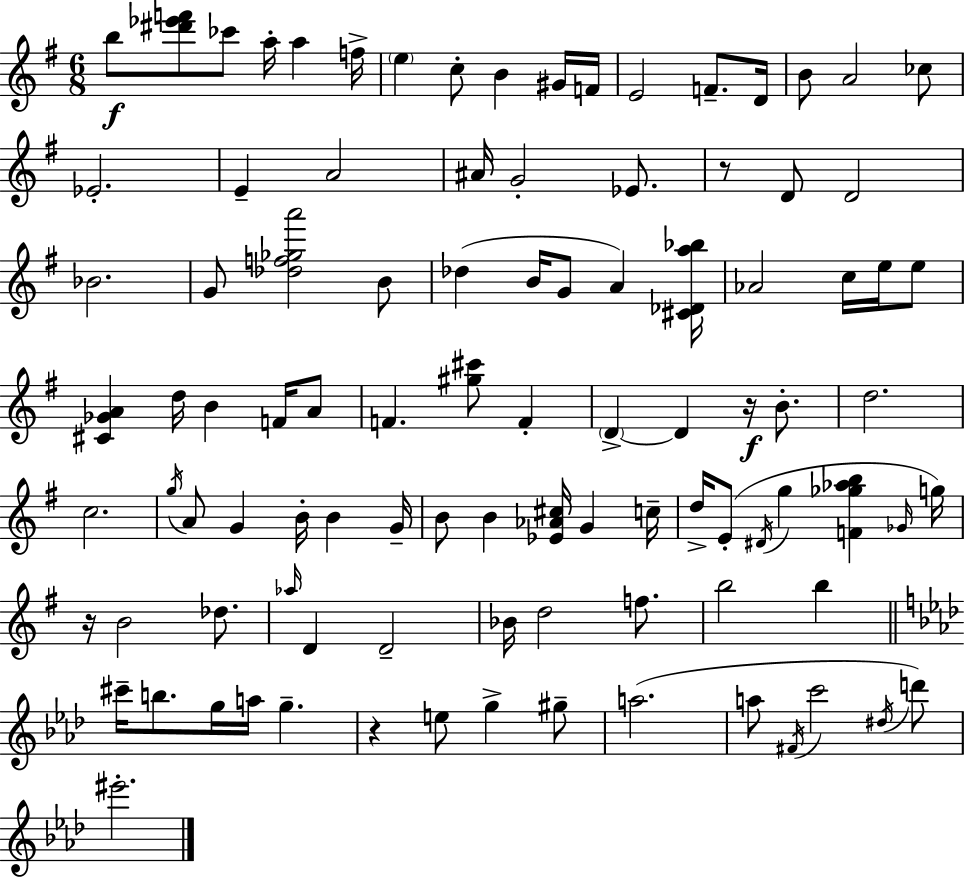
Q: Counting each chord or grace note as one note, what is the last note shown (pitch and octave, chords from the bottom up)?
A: E#6